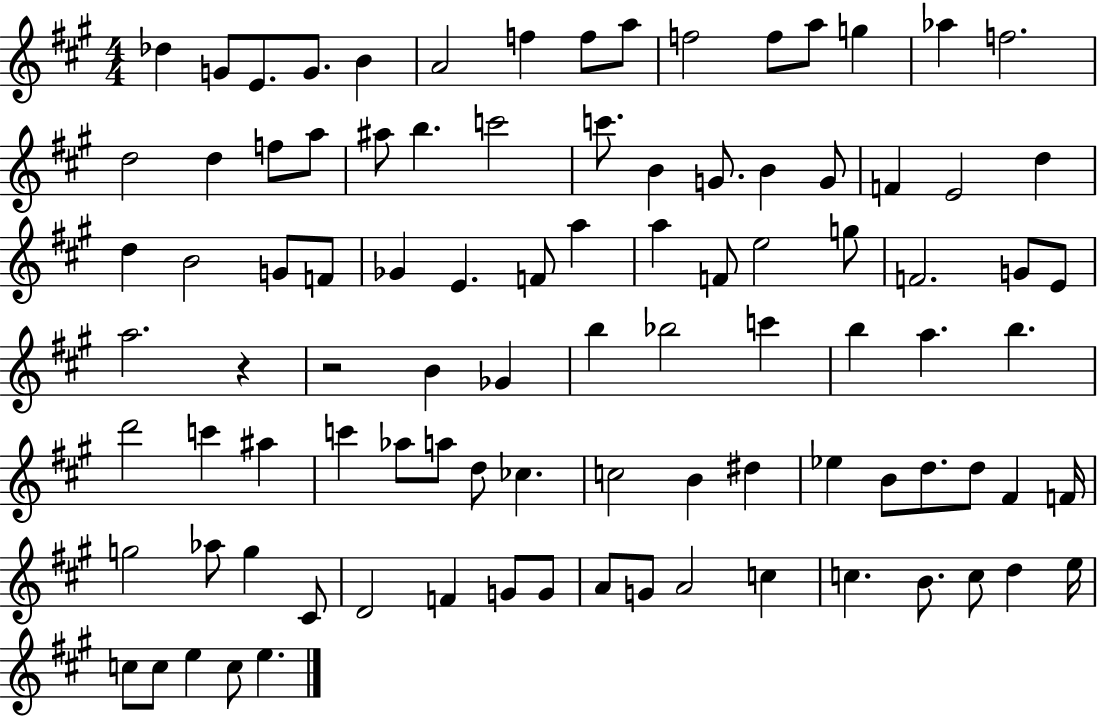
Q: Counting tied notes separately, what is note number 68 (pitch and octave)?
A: D5